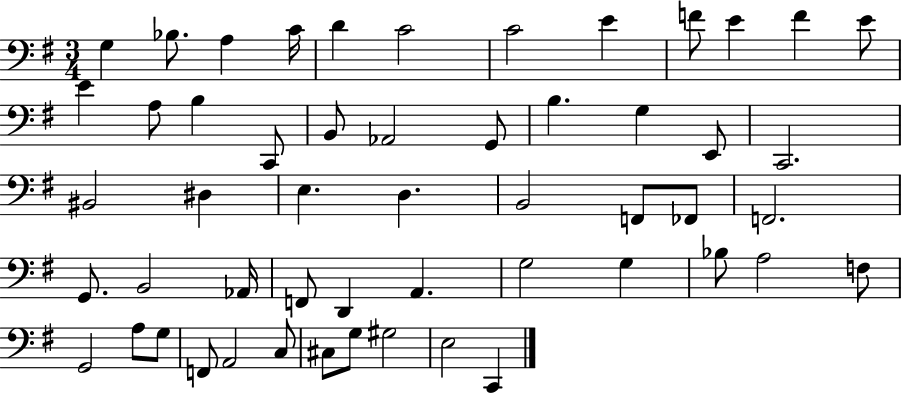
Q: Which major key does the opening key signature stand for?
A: G major